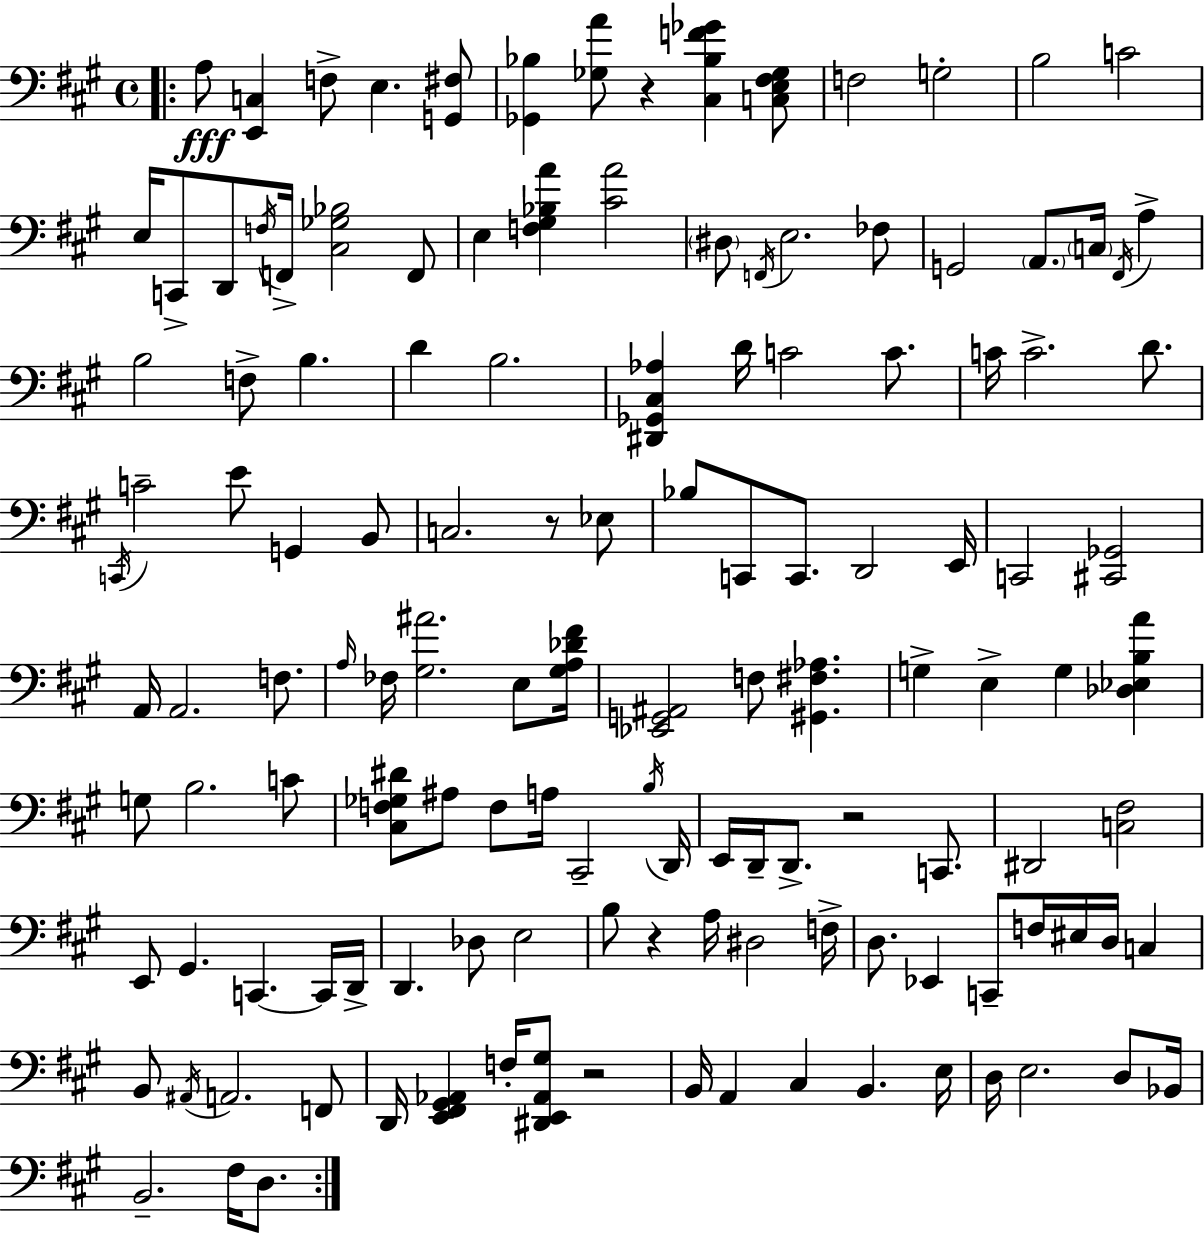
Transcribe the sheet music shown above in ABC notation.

X:1
T:
M:C
L:1/8
K:A clef=bass
|: !fff!A, [E,,=C,]2 !accent!=F, E,3 [=G,,^F,] | [_G,,_B,]2 [_G,A] z2 [C,_B,=F_G]2 [=C,E,^F,_G,] | =F,4 .=G,4 | B,4 =C4 |
E,/2 !accent!=C,, D,, {/=F,/2} !accent!=F,,/2 [^C,_G,_B,]4 =F,, | E,2 [=F,G,_B,A]2 [CA]4 | ^D, {/=F,,/2} E,6 _F, | =G,,4 A,,3/2 =C,/2 {/F,,/2} !accent!A,2 |
B,4 !accent!=F, B,3 | D2 B,6 | [^D,,_G,,C,_A,]2 =D/2 =C4 =C3/2 | =C/2 !accent!=C6 D3/2 |
{/=C,,/2} !tenuto!=C4 E =G,,2 B,, | =C,6 z _E, | _B, =C,, =C,,3/2 D,,4 E,,/2 | =C,,4 [^C,,_G,,]4 |
A,,/2 A,,6 =F,3/2 | {A,/2} _F,/2 [G,^A]6 E, [G,=A,_D^F]/2 | [_E,,=G,,^A,,]4 =F, [^G,,^F,_A,]3 | !accent!=G,2 !accent!E,2 =G,2 [_D,_E,B,A]2 |
=G, B,6 =C | [C,=F,_G,^D] ^A, =F, =A,/2 !tenuto!C,,4 {/B,/2} =D,,/2 | E,,/2 !tenuto!D,,/2 !accent!D,,3/2 z4 =C,,3/2 | ^D,,4 [=C,F,]4 |
E,, G,,3 =C,,3- =C,,/2 !accent!D,,/2 | D,,3 _D, E,4 | B, z2 A,/2 ^D,4 !accent!=F,/2 | D,3/2 _E,,2 !tenuto!=C,, =F,/2 ^E,/2 D,/2 =C,2 |
B,, {/^A,,/2} =A,,6 =F,, | D,,/2 [E,,F,,G,,_A,,]2 .=F,/2 [^D,,E,,_A,,G,] z4 | B,,/2 A,,2 C,2 B,,3 E,/2 | D,/2 E,6 D, _B,,/2 |
!tenuto!B,,6 F,/2 D,3/2 :|